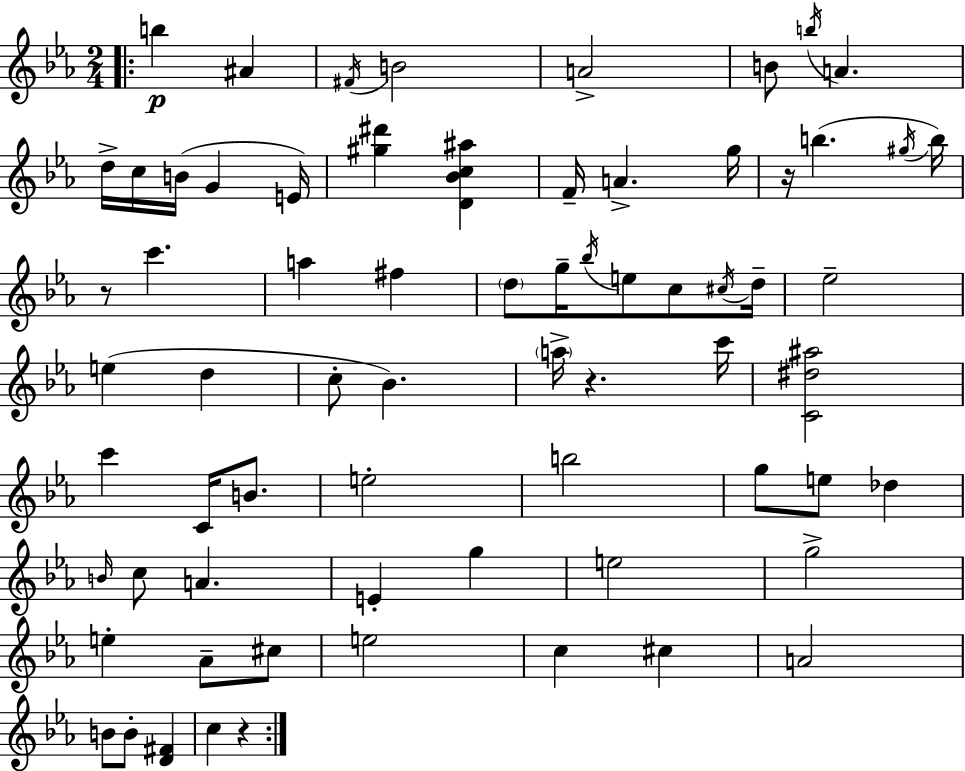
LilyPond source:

{
  \clef treble
  \numericTimeSignature
  \time 2/4
  \key c \minor
  \repeat volta 2 { \bar ".|:" b''4\p ais'4 | \acciaccatura { fis'16 } b'2 | a'2-> | b'8 \acciaccatura { b''16 } a'4. | \break d''16-> c''16 b'16( g'4 e'16) | <gis'' dis'''>4 <d' bes' c'' ais''>4 | f'16-- a'4.-> g''16 | r16 b''4.( \acciaccatura { gis''16 } b''16) | \break r8 c'''4. | a''4 fis''4 | \parenthesize d''8 g''16-- \acciaccatura { bes''16 } e''8 c''8 \acciaccatura { cis''16 } d''16-- | ees''2-- | \break e''4( d''4 | c''8-. bes'4.) | \parenthesize a''16-> r4. c'''16 | <c' dis'' ais''>2 | \break c'''4 c'16 b'8. | e''2-. | b''2 | g''8 e''8 des''4 | \break \grace { b'16 } c''8 a'4. | e'4-. g''4 | e''2 | g''2-> | \break e''4-. aes'8-- cis''8 | e''2 | c''4 cis''4 | a'2 | \break b'8 b'8-. <d' fis'>4 | c''4 r4 | }
}